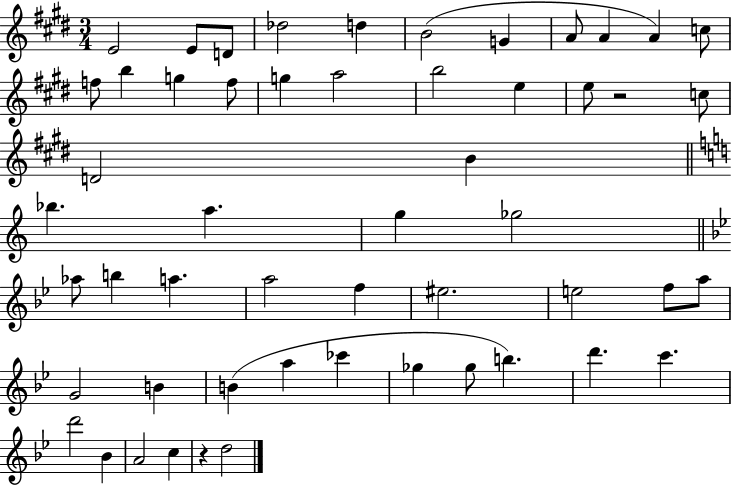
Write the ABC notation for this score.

X:1
T:
M:3/4
L:1/8
K:E
E4 E =D | _d4 =d2 | (B4 =G2 | A A2 A2) =c |
=f b2 =g2 =f | =g2 a4 | b4 e2 | e z4 =c |
=D4 B2 ||
K:Am
_b3 a3 | g2 _g4 ||
K:Bb
_a =b2 =a3 | a4 f2 | ^e6 | =e4 f a |
G4 =B2 | (=B2 a2 _c'2 | _g2 _g =b3) | d'3 c'3 |
d'4 B2 | A4 c2 | z2 d4 |]